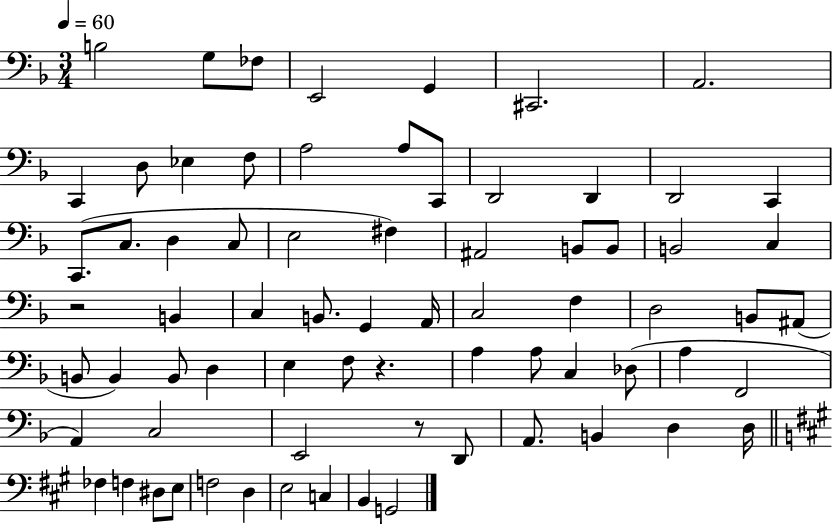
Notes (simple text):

B3/h G3/e Fb3/e E2/h G2/q C#2/h. A2/h. C2/q D3/e Eb3/q F3/e A3/h A3/e C2/e D2/h D2/q D2/h C2/q C2/e. C3/e. D3/q C3/e E3/h F#3/q A#2/h B2/e B2/e B2/h C3/q R/h B2/q C3/q B2/e. G2/q A2/s C3/h F3/q D3/h B2/e A#2/e B2/e B2/q B2/e D3/q E3/q F3/e R/q. A3/q A3/e C3/q Db3/e A3/q F2/h A2/q C3/h E2/h R/e D2/e A2/e. B2/q D3/q D3/s Fb3/q F3/q D#3/e E3/e F3/h D3/q E3/h C3/q B2/q G2/h